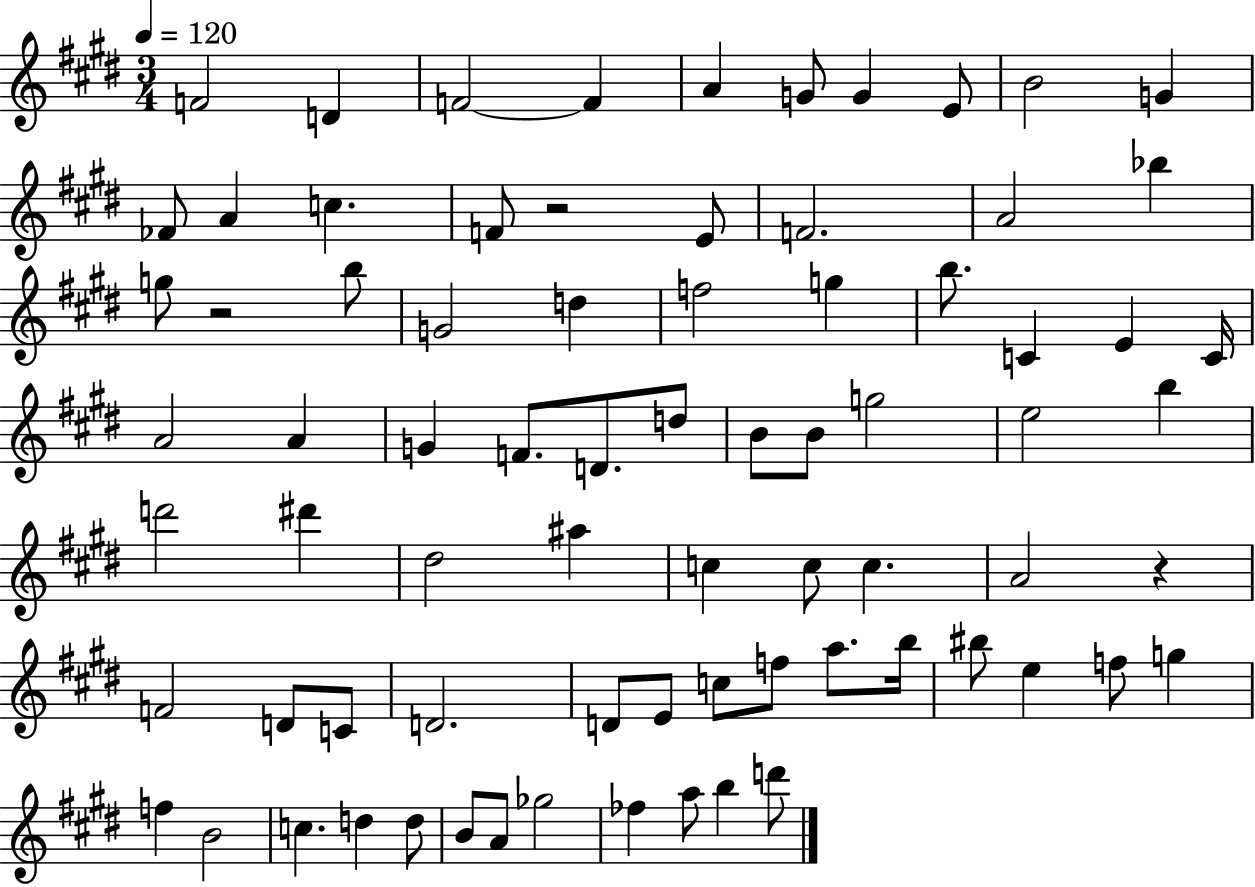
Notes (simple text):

F4/h D4/q F4/h F4/q A4/q G4/e G4/q E4/e B4/h G4/q Fb4/e A4/q C5/q. F4/e R/h E4/e F4/h. A4/h Bb5/q G5/e R/h B5/e G4/h D5/q F5/h G5/q B5/e. C4/q E4/q C4/s A4/h A4/q G4/q F4/e. D4/e. D5/e B4/e B4/e G5/h E5/h B5/q D6/h D#6/q D#5/h A#5/q C5/q C5/e C5/q. A4/h R/q F4/h D4/e C4/e D4/h. D4/e E4/e C5/e F5/e A5/e. B5/s B#5/e E5/q F5/e G5/q F5/q B4/h C5/q. D5/q D5/e B4/e A4/e Gb5/h Fb5/q A5/e B5/q D6/e